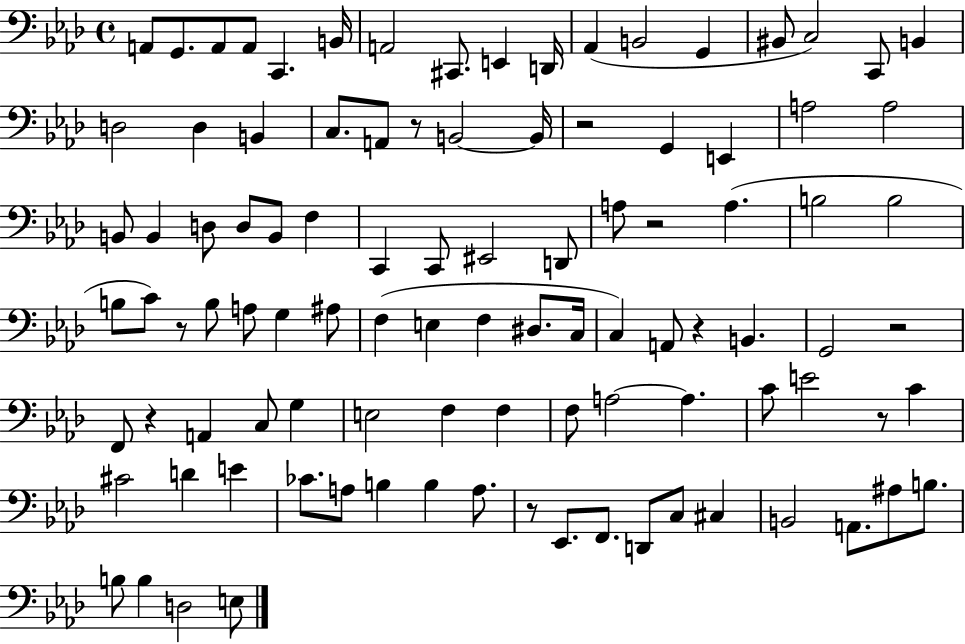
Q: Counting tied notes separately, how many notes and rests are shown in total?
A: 100